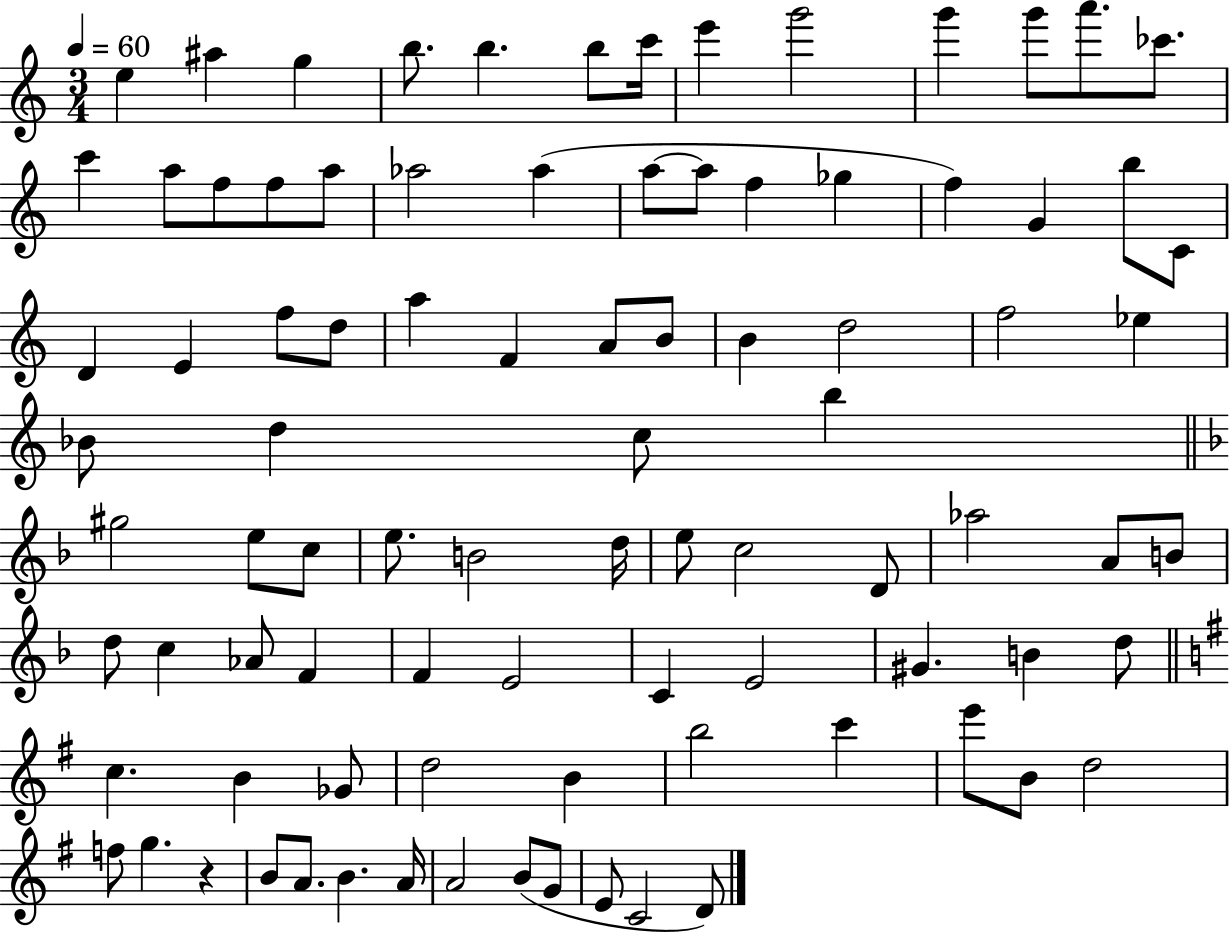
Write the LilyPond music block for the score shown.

{
  \clef treble
  \numericTimeSignature
  \time 3/4
  \key c \major
  \tempo 4 = 60
  e''4 ais''4 g''4 | b''8. b''4. b''8 c'''16 | e'''4 g'''2 | g'''4 g'''8 a'''8. ces'''8. | \break c'''4 a''8 f''8 f''8 a''8 | aes''2 aes''4( | a''8~ a''8 f''4 ges''4 | f''4) g'4 b''8 c'8 | \break d'4 e'4 f''8 d''8 | a''4 f'4 a'8 b'8 | b'4 d''2 | f''2 ees''4 | \break bes'8 d''4 c''8 b''4 | \bar "||" \break \key f \major gis''2 e''8 c''8 | e''8. b'2 d''16 | e''8 c''2 d'8 | aes''2 a'8 b'8 | \break d''8 c''4 aes'8 f'4 | f'4 e'2 | c'4 e'2 | gis'4. b'4 d''8 | \break \bar "||" \break \key g \major c''4. b'4 ges'8 | d''2 b'4 | b''2 c'''4 | e'''8 b'8 d''2 | \break f''8 g''4. r4 | b'8 a'8. b'4. a'16 | a'2 b'8( g'8 | e'8 c'2 d'8) | \break \bar "|."
}